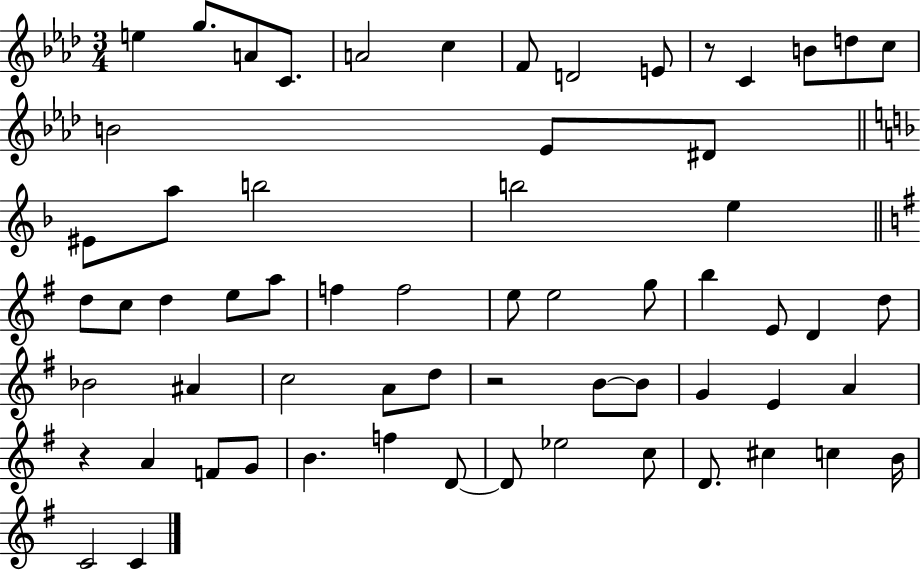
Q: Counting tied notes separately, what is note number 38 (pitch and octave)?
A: C5